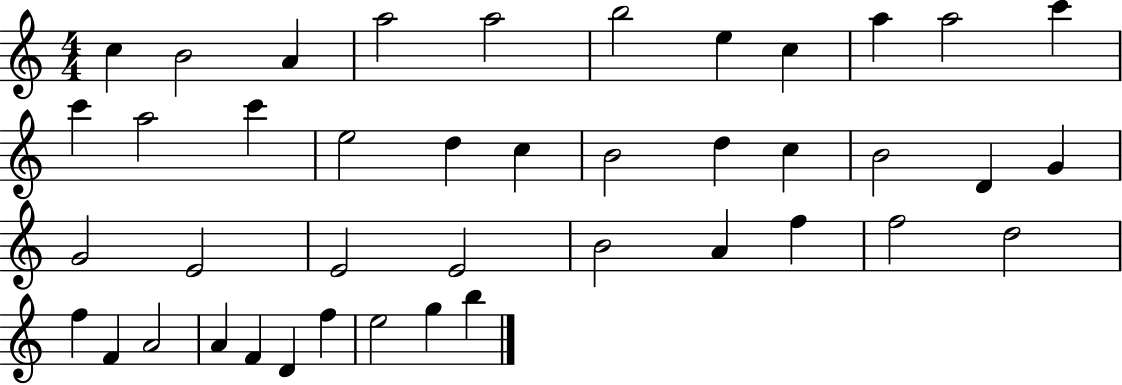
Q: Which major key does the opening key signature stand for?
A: C major